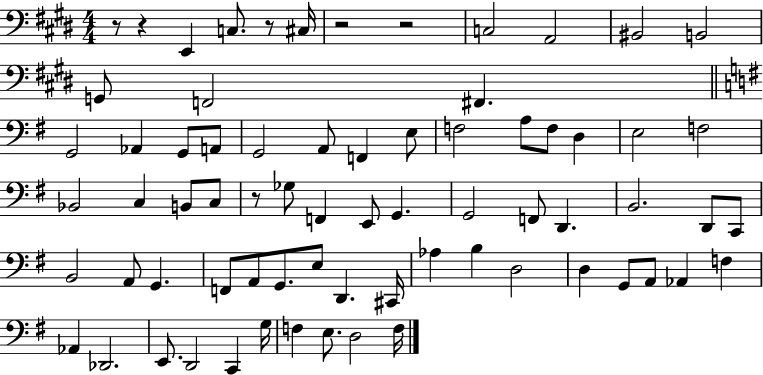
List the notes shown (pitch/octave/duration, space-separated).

R/e R/q E2/q C3/e. R/e C#3/s R/h R/h C3/h A2/h B#2/h B2/h G2/e F2/h F#2/q. G2/h Ab2/q G2/e A2/e G2/h A2/e F2/q E3/e F3/h A3/e F3/e D3/q E3/h F3/h Bb2/h C3/q B2/e C3/e R/e Gb3/e F2/q E2/e G2/q. G2/h F2/e D2/q. B2/h. D2/e C2/e B2/h A2/e G2/q. F2/e A2/e G2/e. E3/e D2/q. C#2/s Ab3/q B3/q D3/h D3/q G2/e A2/e Ab2/q F3/q Ab2/q Db2/h. E2/e. D2/h C2/q G3/s F3/q E3/e. D3/h F3/s